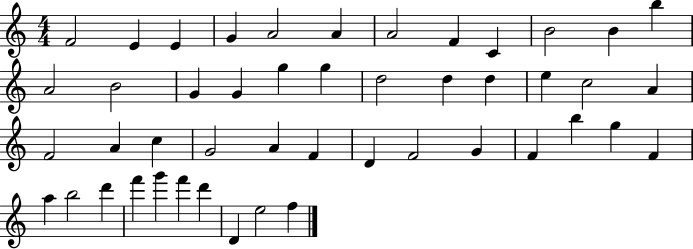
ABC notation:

X:1
T:
M:4/4
L:1/8
K:C
F4 E2 E2 | G2 A4 A2 | A4 F2 C2 | B4 B2 b2 |
A4 B4 | G2 G2 g2 g2 | d4 d2 d2 | e2 c4 A2 |
F4 A2 c2 | G4 A2 F2 | D2 F4 G2 | F2 b2 g2 F2 |
a2 b4 d'2 | f'2 g'2 f'2 d'2 | D2 e4 f2 |]